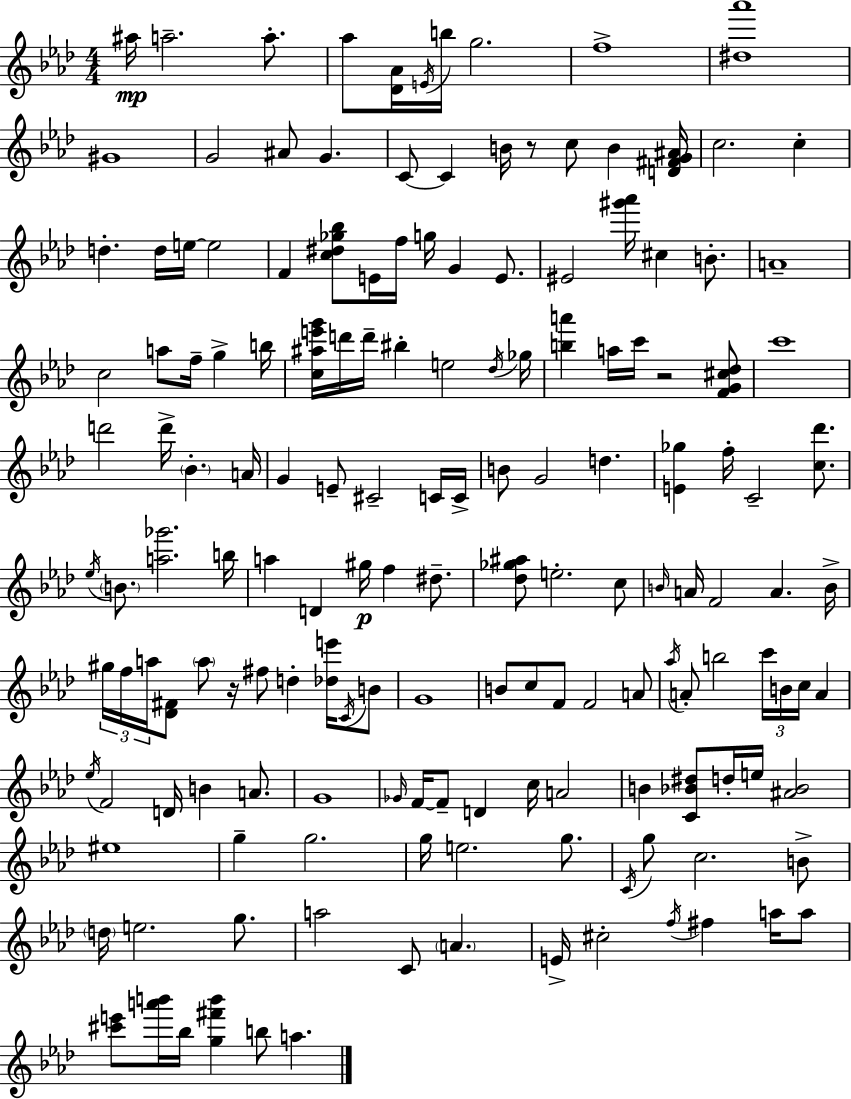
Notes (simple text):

A#5/s A5/h. A5/e. Ab5/e [Db4,Ab4]/s {E4/s} B5/s G5/h. F5/w [D#5,Ab6]/w G#4/w G4/h A#4/e G4/q. C4/e C4/q B4/s R/e C5/e B4/q [D4,F#4,G4,A#4]/s C5/h. C5/q D5/q. D5/s E5/s E5/h F4/q [C5,D#5,Gb5,Bb5]/e E4/s F5/s G5/s G4/q E4/e. E#4/h [G#6,Ab6]/s C#5/q B4/e. A4/w C5/h A5/e F5/s G5/q B5/s [C5,A#5,E6,G6]/s D6/s D6/s B#5/q E5/h {Db5/s} Gb5/s [B5,A6]/q A5/s C6/s R/h [F4,G4,C#5,Db5]/e C6/w D6/h D6/s Bb4/q. A4/s G4/q E4/e C#4/h C4/s C4/s B4/e G4/h D5/q. [E4,Gb5]/q F5/s C4/h [C5,Db6]/e. {Eb5/s} B4/e. [A5,Gb6]/h. B5/s A5/q D4/q G#5/s F5/q D#5/e. [Db5,Gb5,A#5]/e E5/h. C5/e {B4/s} A4/s F4/h A4/q. B4/s 3(G#5/s F5/s A5/s) [Db4,F#4]/e A5/e R/s F#5/e D5/q [Db5,E6]/s {C4/s} B4/e G4/w B4/e C5/e F4/e F4/h A4/e {Ab5/s} A4/e B5/h 3(C6/s B4/s C5/s) A4/q {Eb5/s} F4/h D4/s B4/q A4/e. G4/w {Gb4/s} F4/s F4/e D4/q C5/s A4/h B4/q [C4,Bb4,D#5]/e D5/s E5/s [A#4,Bb4]/h E#5/w G5/q G5/h. G5/s E5/h. G5/e. {C4/s} G5/e C5/h. B4/e D5/s E5/h. G5/e. A5/h C4/e A4/q. E4/s C#5/h {F5/s} F#5/q A5/s A5/e [C#6,E6]/e [A6,B6]/s Bb5/s [G5,F#6,B6]/q B5/e A5/q.